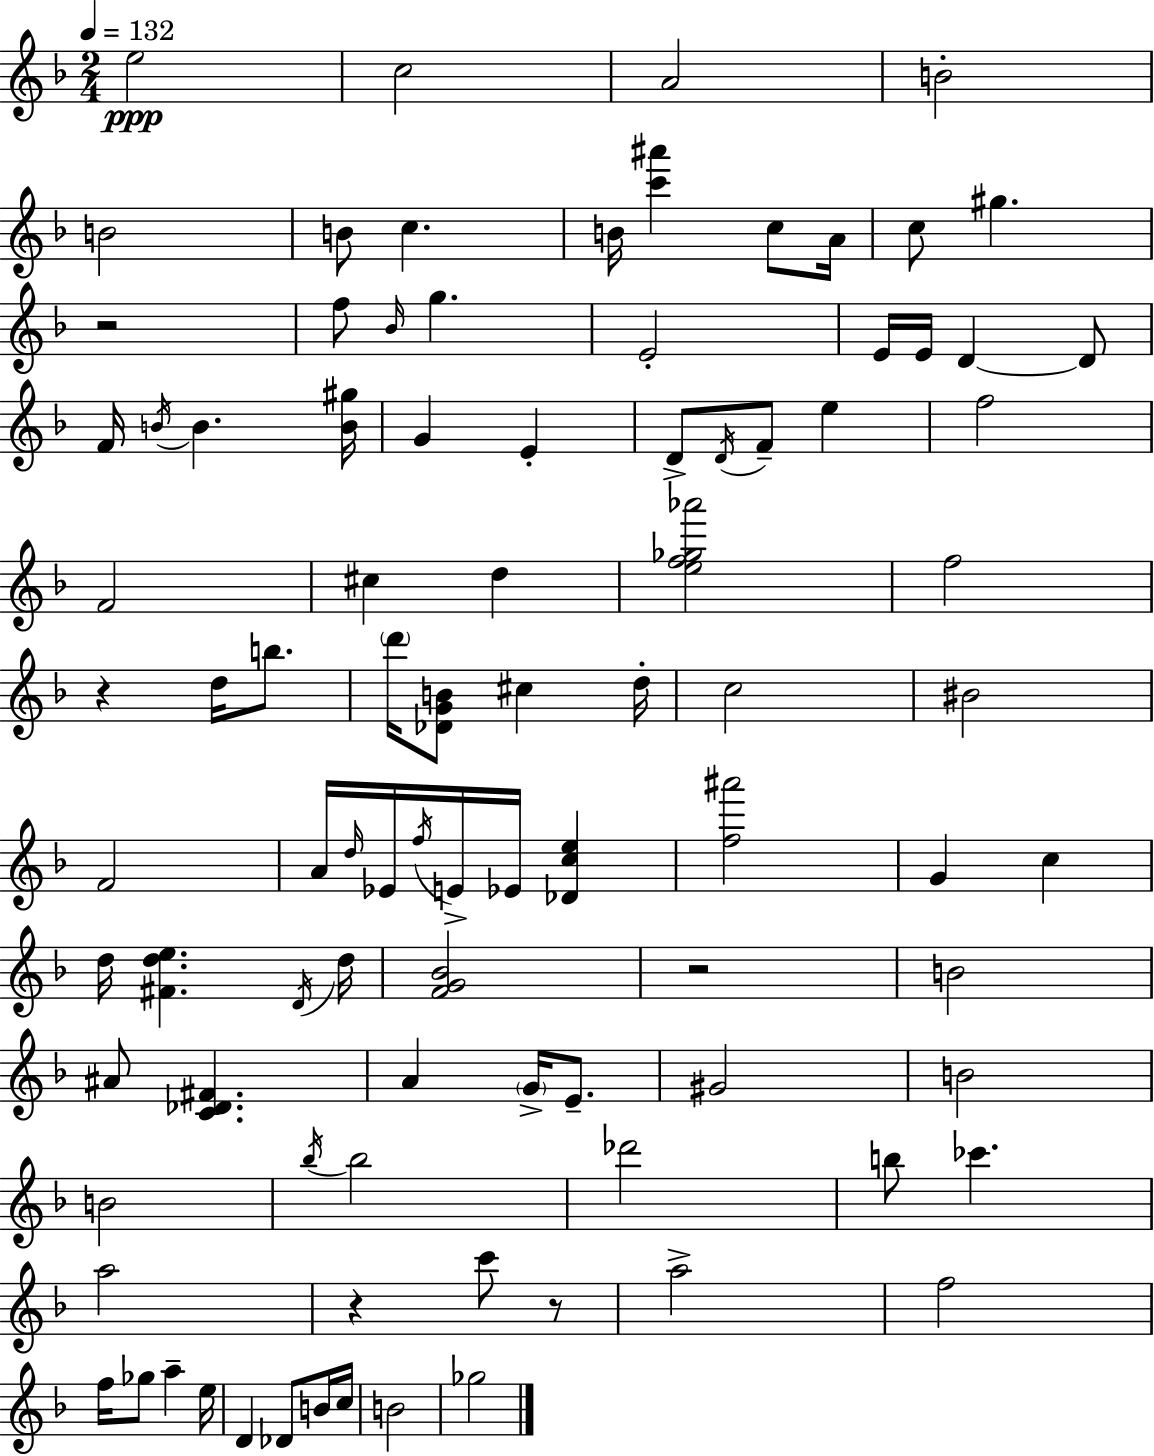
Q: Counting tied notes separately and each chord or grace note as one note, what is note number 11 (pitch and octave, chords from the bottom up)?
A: A4